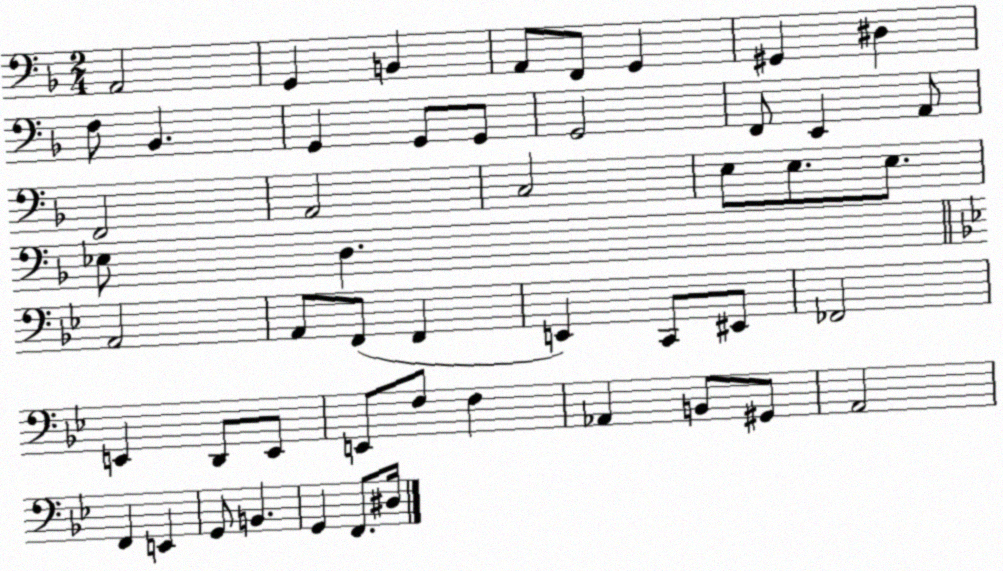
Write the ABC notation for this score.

X:1
T:
M:2/4
L:1/8
K:F clef=bass
A,,4 | G,,2 =B,,2 | A,, F,, G,,2 | ^G,,2 ^D,2 |
F, B,,3 | G,,2 G,, G,, | G,,4 | F,, E,,2 A,, |
F,,4 | A,,4 | C,4 | E, E,3/2 E,3/2 |
_E, D,3 ||
K:Bb clef=bass
A,,4 | A,, (F,, F,,2 | =E,,2) C,, ^E,, | _F,,4 |
=E,,2 D,, =E,, | =E,, F, F,2 | _A,,2 =B,, ^G,, | A,,4 |
F,,2 =E,,2 | G,, =B,,3 | G,,2 F,,3/2 ^D,/2 |]